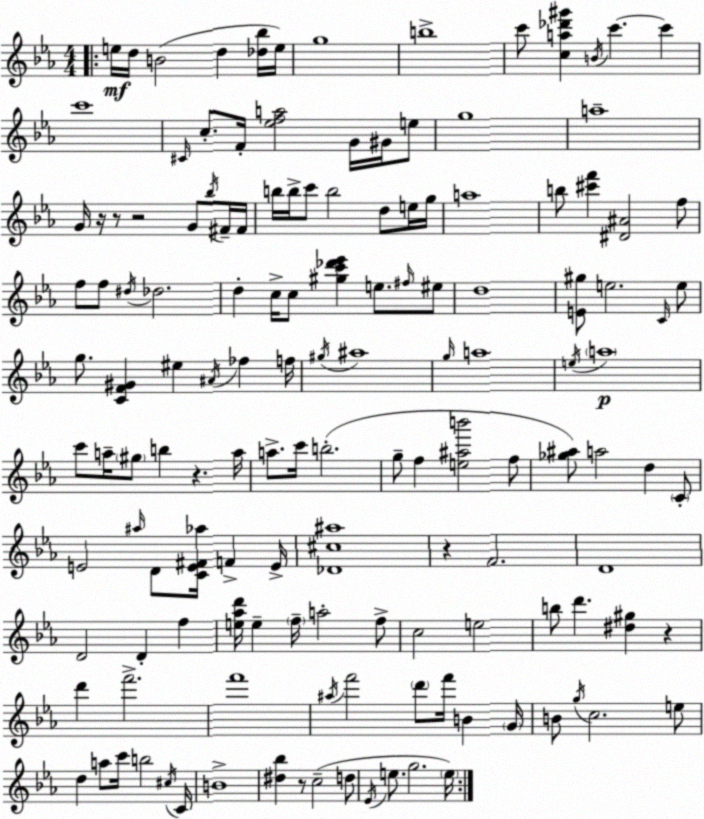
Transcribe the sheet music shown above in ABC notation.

X:1
T:
M:4/4
L:1/8
K:Cm
|: !mf!=e/2 d/2 (=B4 d2 [_d_b]/2 =e/2) | g8 | !accent!=b8 | c' [c=a_d'^g']2 {/=B/2} c'3- c'2 |
c'8 | {^C/2} .=c3/2 .F/2 [ef=a]4 G/2 ^G/2 =e | g8 | !tenuto!=a8 |
G/2 z/2 z z4 G {/b/2} !tenuto!^F/2 ^F/2 | =b/2 !accent!=b/2 c' =b4 d =e/2 g/2 | =a8 | =b [^c'f']2 [^D^A]4 f |
f f {/^d/2} _d6 | .d2 !accent!c/2 c [^gc'_d'e']2 =e3/2 {^f/2} ^e | d8 | [=E^g] =e6 {C/2} =e |
g3/2 [CF^G]2 ^e2 {/^A/2} _f2 =f/2 | {/^g/2} ^a8 | {g/2} =a8 | {/=e/2} !p!=a8 |
c' !tenuto!=a/2 ^g =b2 z3 =a/2 | !accent!=a3/2 c'/2 (.=b6 | !tenuto!g f2 [=e^a=b']4 f | [_g^a]) =a4 d2 .C |
=E4 {^a/2} D [C=E^F_a]/2 !accent!=F2 !accent!=E/2 | [_D^c^a]8 | z2 F6 | D8 |
D4 .D2 f2 | [=ead']/2 !tenuto!=e2 !tenuto!f/2 .=a4 !accent!f | c4 =e4 | =b d'3 [^d^g]2 z2 |
d'2 !accent!f'6 | f'8 | {/^a/2} f'4 d' f'/2 =B2 G/2 | =B {/g/2} c6 =e |
d2 =a c'/2 =b4 {/^c/2} =C/2 | !accent!=B8 | [^db]2 z (!tenuto!c4 =d | {/E/2} =e3/2 g6 =e/2) :|